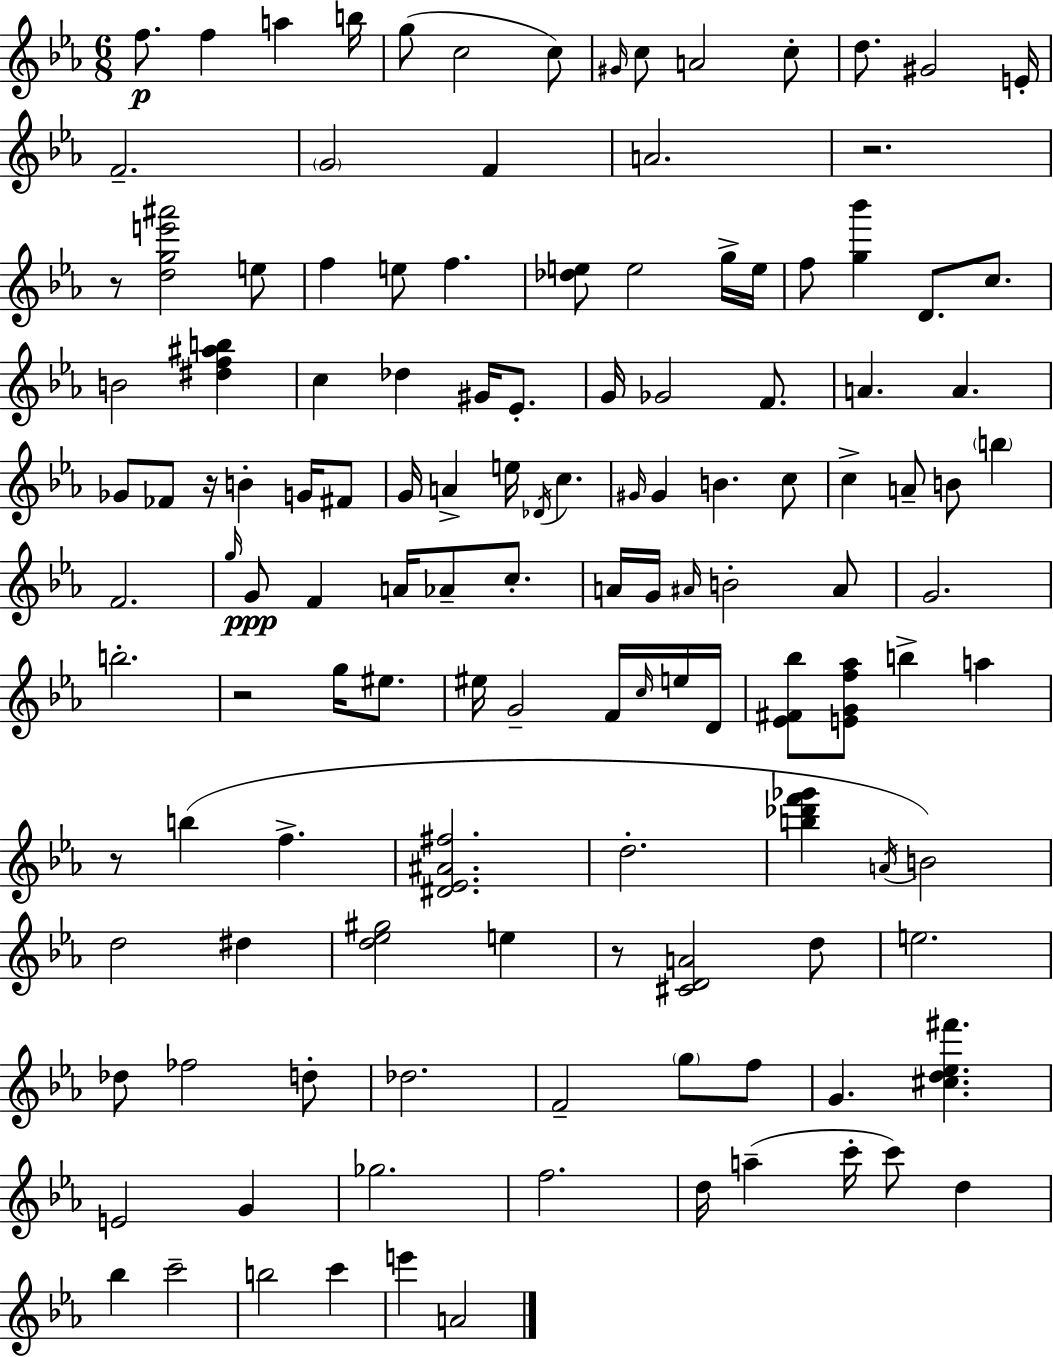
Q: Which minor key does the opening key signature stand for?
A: C minor